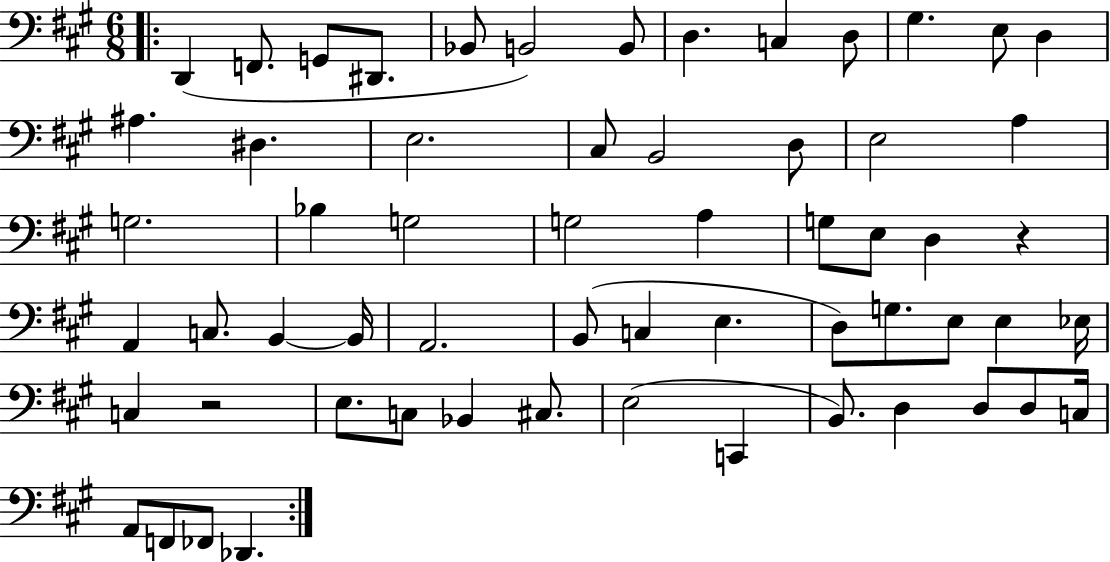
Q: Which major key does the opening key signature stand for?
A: A major